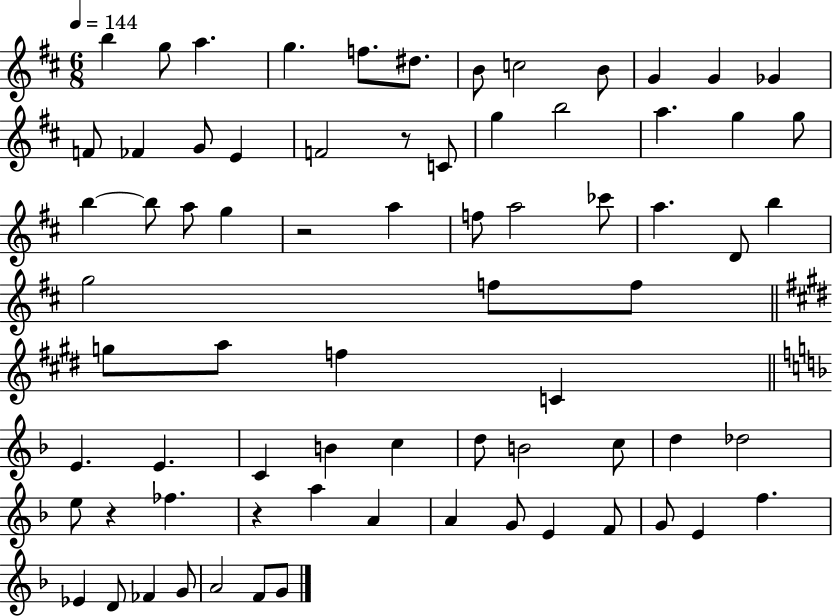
B5/q G5/e A5/q. G5/q. F5/e. D#5/e. B4/e C5/h B4/e G4/q G4/q Gb4/q F4/e Fb4/q G4/e E4/q F4/h R/e C4/e G5/q B5/h A5/q. G5/q G5/e B5/q B5/e A5/e G5/q R/h A5/q F5/e A5/h Cb6/e A5/q. D4/e B5/q G5/h F5/e F5/e G5/e A5/e F5/q C4/q E4/q. E4/q. C4/q B4/q C5/q D5/e B4/h C5/e D5/q Db5/h E5/e R/q Fb5/q. R/q A5/q A4/q A4/q G4/e E4/q F4/e G4/e E4/q F5/q. Eb4/q D4/e Fb4/q G4/e A4/h F4/e G4/e